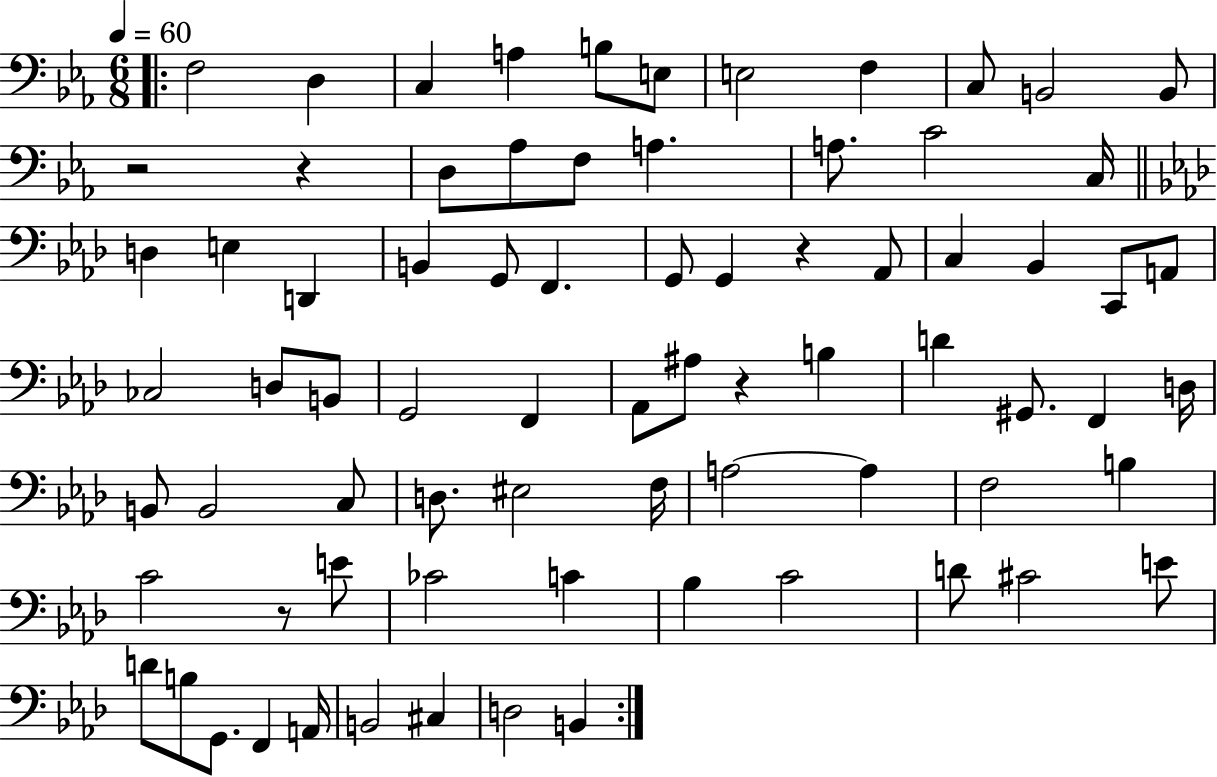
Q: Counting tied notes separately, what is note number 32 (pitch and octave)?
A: Cb3